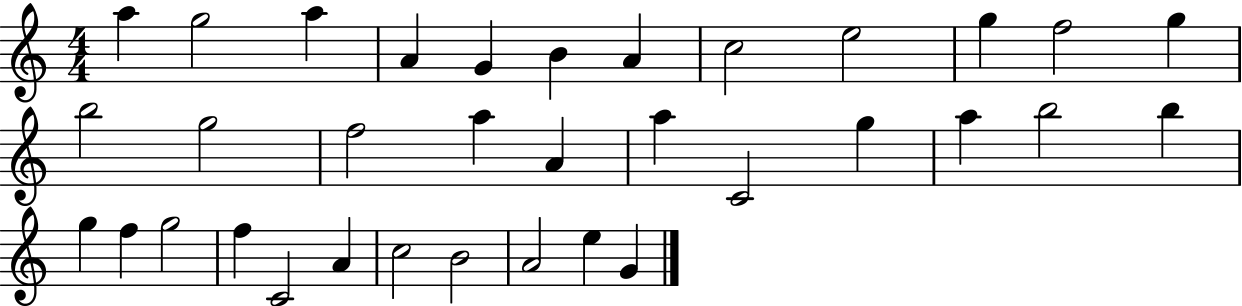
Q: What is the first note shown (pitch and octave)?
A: A5